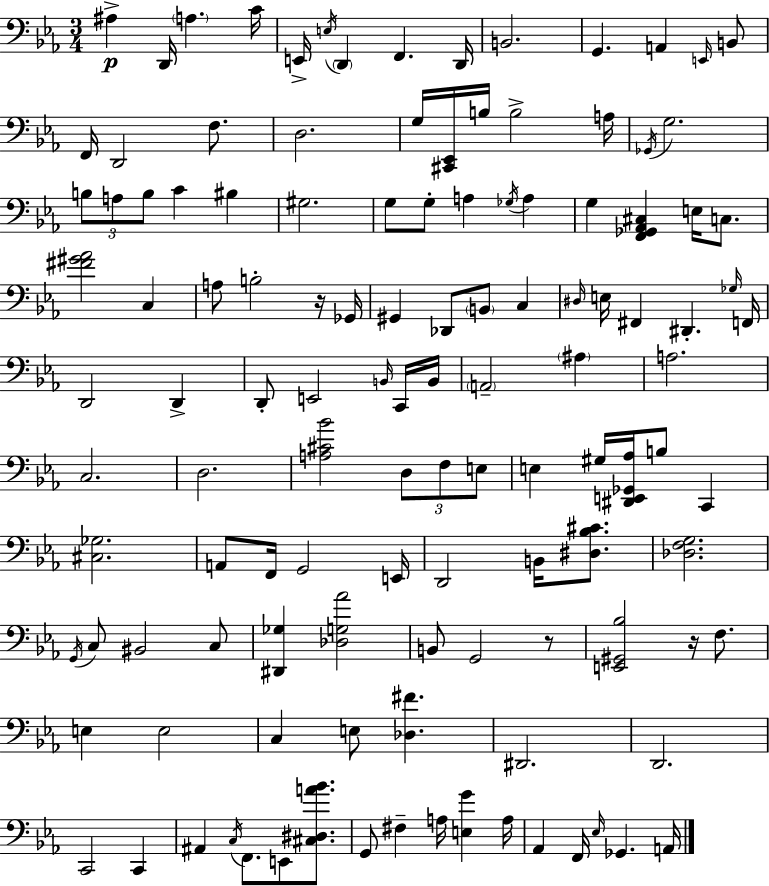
{
  \clef bass
  \numericTimeSignature
  \time 3/4
  \key c \minor
  ais4->\p d,16 \parenthesize a4. c'16 | e,16-> \acciaccatura { e16 } \parenthesize d,4 f,4. d,16 | b,2. | g,4. a,4 \grace { e,16 } b,8 | \break f,16 d,2 f8. | d2. | g16 <cis, ees,>16 b16 b2-> a16 | \acciaccatura { ges,16 } g2. | \break \tuplet 3/2 { b8 a8 b8 } c'4 bis4 | gis2. | g8 g8-. a4 \acciaccatura { ges16 } a4 | g4 <f, ges, aes, cis>4 e16 c8. | \break <fis' gis' aes'>2 c4 | a8 b2-. r16 ges,16 | gis,4 des,8 \parenthesize b,8 c4 | \grace { dis16 } e16 fis,4 dis,4.-. \grace { ges16 } f,16 | \break d,2 d,4-> | d,8-. e,2 \grace { b,16 } c,16 b,16 | \parenthesize a,2-- \parenthesize ais4 | a2. | \break c2. | d2. | <a cis' bes'>2 \tuplet 3/2 { d8 f8 e8 } | e4 gis16 <dis, e, ges, aes>16 b8 c,4 | \break <cis ges>2. | a,8 f,16 g,2 e,16 | d,2 b,16 <dis bes cis'>8. | <des f g>2. | \break \acciaccatura { g,16 } c8 bis,2 c8 | <dis, ges>4 <des g aes'>2 | b,8 g,2 r8 | <e, gis, bes>2 r16 f8. | \break e4 e2 | c4 e8 <des fis'>4. | dis,2. | d,2. | \break c,2 c,4 | ais,4 \acciaccatura { c16 } f,8. e,8 <cis dis a' bes'>8. | g,8 fis4-- a16 <e g'>4 a16 | aes,4 f,16 \grace { ees16 } ges,4. a,16 | \break \bar "|."
}